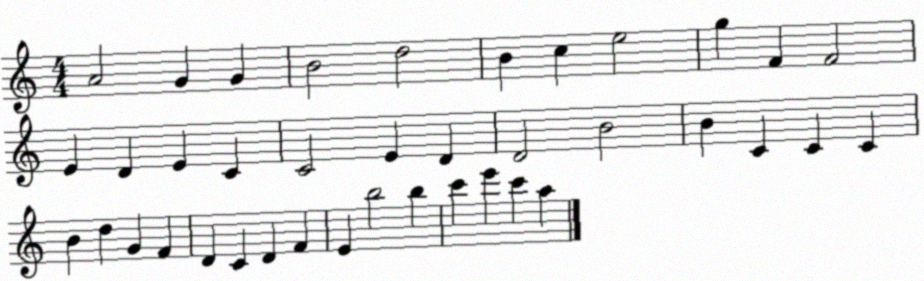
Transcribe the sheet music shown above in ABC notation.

X:1
T:
M:4/4
L:1/8
K:C
A4 G2 G2 | B4 d4 | B2 c2 e4 | g2 F2 F4 |
E2 D2 E2 C2 | C4 E2 D2 | D4 B4 | B2 C2 C2 C2 |
B2 d2 G2 F2 | D2 C2 D2 F2 | E2 b4 b2 | c'2 e'2 c'2 a2 |]